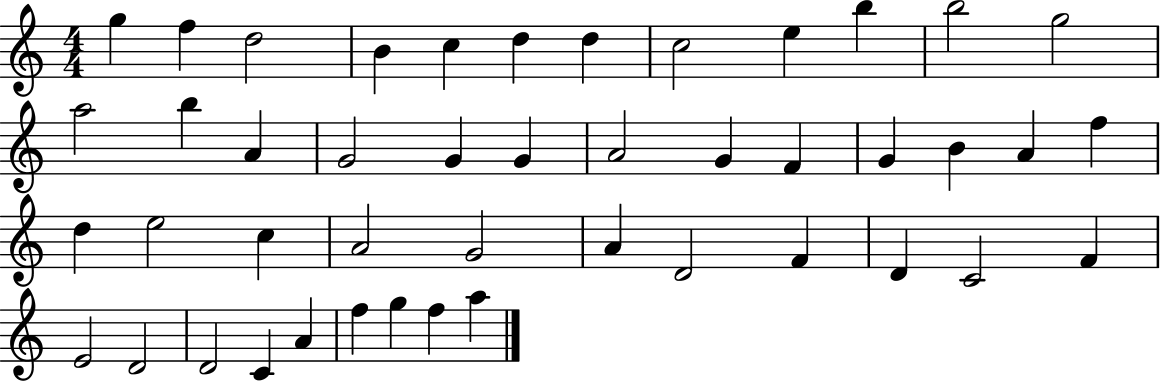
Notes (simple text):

G5/q F5/q D5/h B4/q C5/q D5/q D5/q C5/h E5/q B5/q B5/h G5/h A5/h B5/q A4/q G4/h G4/q G4/q A4/h G4/q F4/q G4/q B4/q A4/q F5/q D5/q E5/h C5/q A4/h G4/h A4/q D4/h F4/q D4/q C4/h F4/q E4/h D4/h D4/h C4/q A4/q F5/q G5/q F5/q A5/q